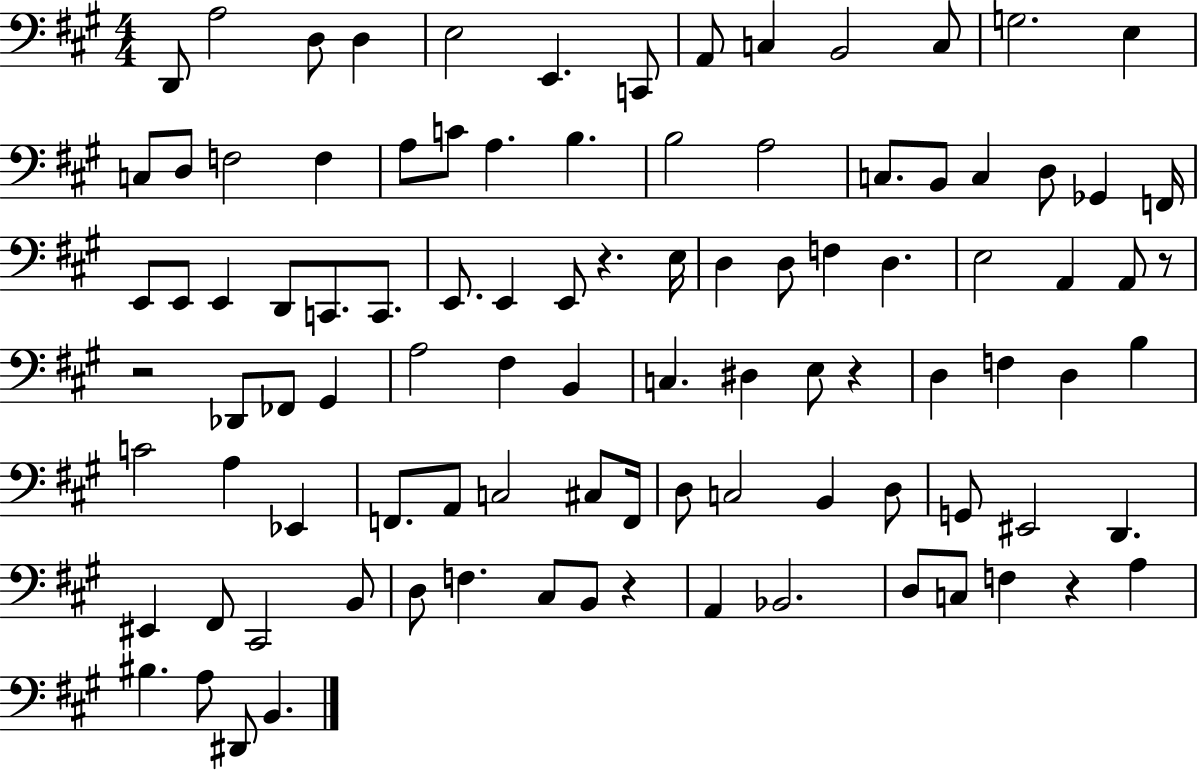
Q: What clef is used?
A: bass